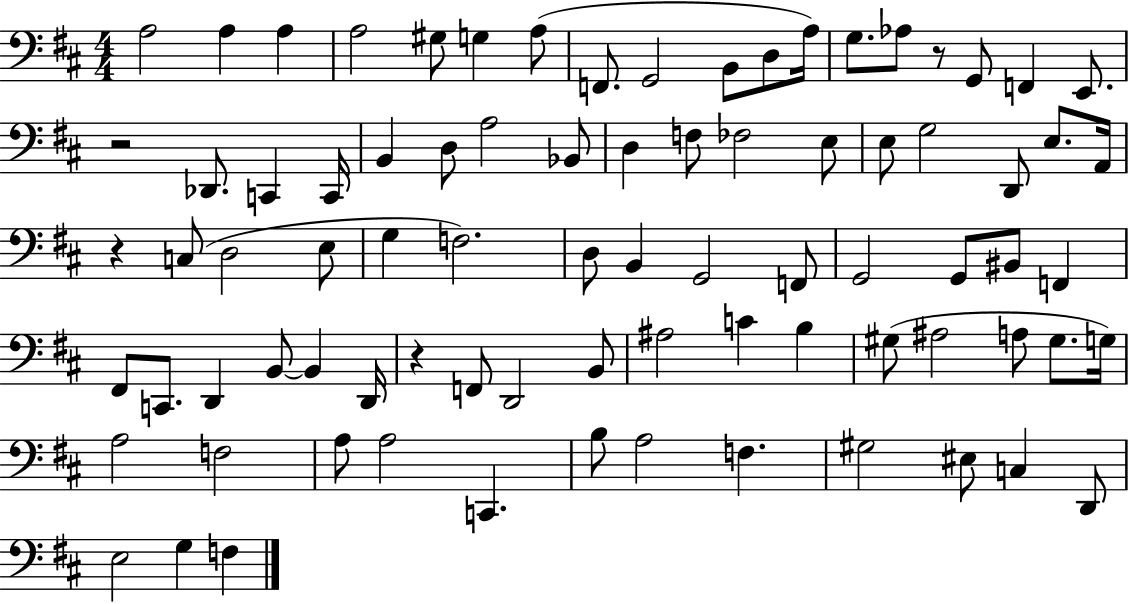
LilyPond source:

{
  \clef bass
  \numericTimeSignature
  \time 4/4
  \key d \major
  a2 a4 a4 | a2 gis8 g4 a8( | f,8. g,2 b,8 d8 a16) | g8. aes8 r8 g,8 f,4 e,8. | \break r2 des,8. c,4 c,16 | b,4 d8 a2 bes,8 | d4 f8 fes2 e8 | e8 g2 d,8 e8. a,16 | \break r4 c8( d2 e8 | g4 f2.) | d8 b,4 g,2 f,8 | g,2 g,8 bis,8 f,4 | \break fis,8 c,8. d,4 b,8~ b,4 d,16 | r4 f,8 d,2 b,8 | ais2 c'4 b4 | gis8( ais2 a8 gis8. g16) | \break a2 f2 | a8 a2 c,4. | b8 a2 f4. | gis2 eis8 c4 d,8 | \break e2 g4 f4 | \bar "|."
}